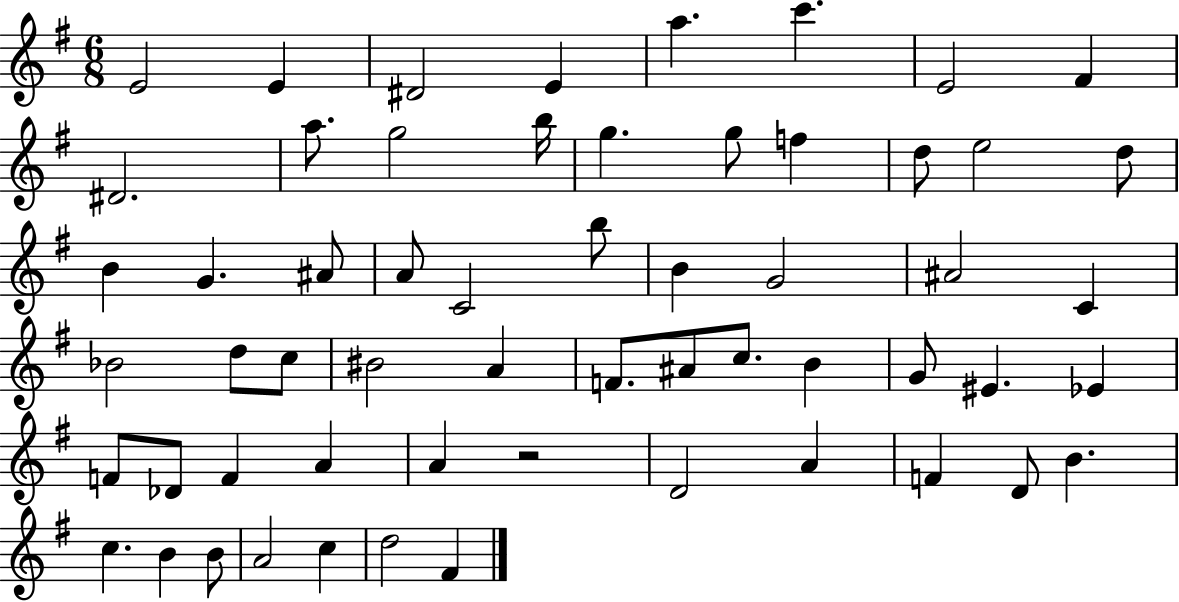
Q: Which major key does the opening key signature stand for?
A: G major